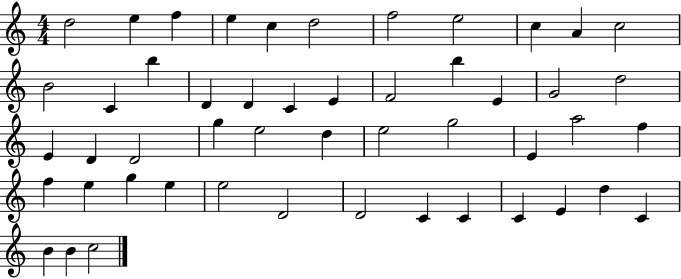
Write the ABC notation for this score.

X:1
T:
M:4/4
L:1/8
K:C
d4 e2 f2 | e2 c2 d4 | f4 e4 | c2 A2 c4 |
B4 C2 b2 | D2 D2 C2 E2 | F4 b2 E2 | G4 d4 |
E2 D2 D4 | g2 e4 d2 | e4 g4 | E2 a4 f2 |
f2 e2 g2 e2 | e4 D4 | D4 C2 C2 | C2 E2 d2 C2 |
B2 B2 c4 |]